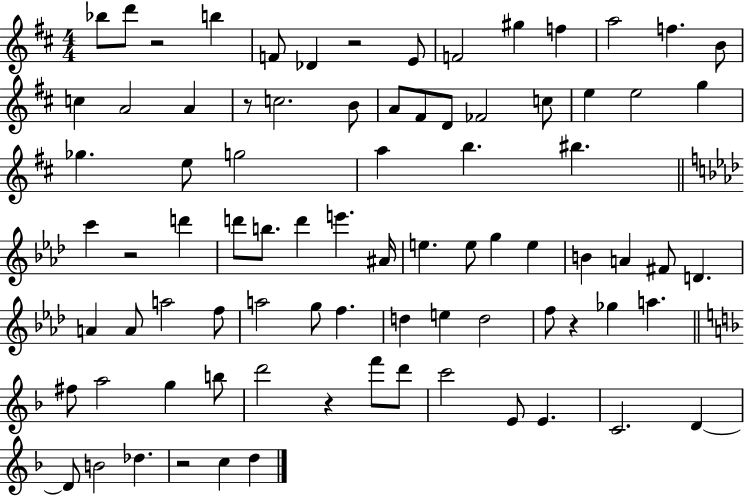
X:1
T:
M:4/4
L:1/8
K:D
_b d' z4 =b2 | =F _D2 z4 E | =F4 ^g2 =f2 | a4 =f3 B |
=c2 A4 A2 | z =c6 B | A F D _F4 =c | e2 e4 g2 |
_g3 e =g4 | a2 b3 ^b3 ||
K:Fm
c'2 z4 =d'2 | =d' =b3/2 =d'2 =e'3 ^A/2 | =e3 =e g2 =e2 | =B2 =A2 ^F =D3 |
=A2 =A =a4 f | =a4 g f3 | =d2 =e2 =d4 | f z2 _g2 =a3 ||
K:F
^f a4 g2 =b | d'4 z2 f' d' | c'4 E E3 | C6 D2- |
D =B4 _d3 | z4 c2 d2 |]